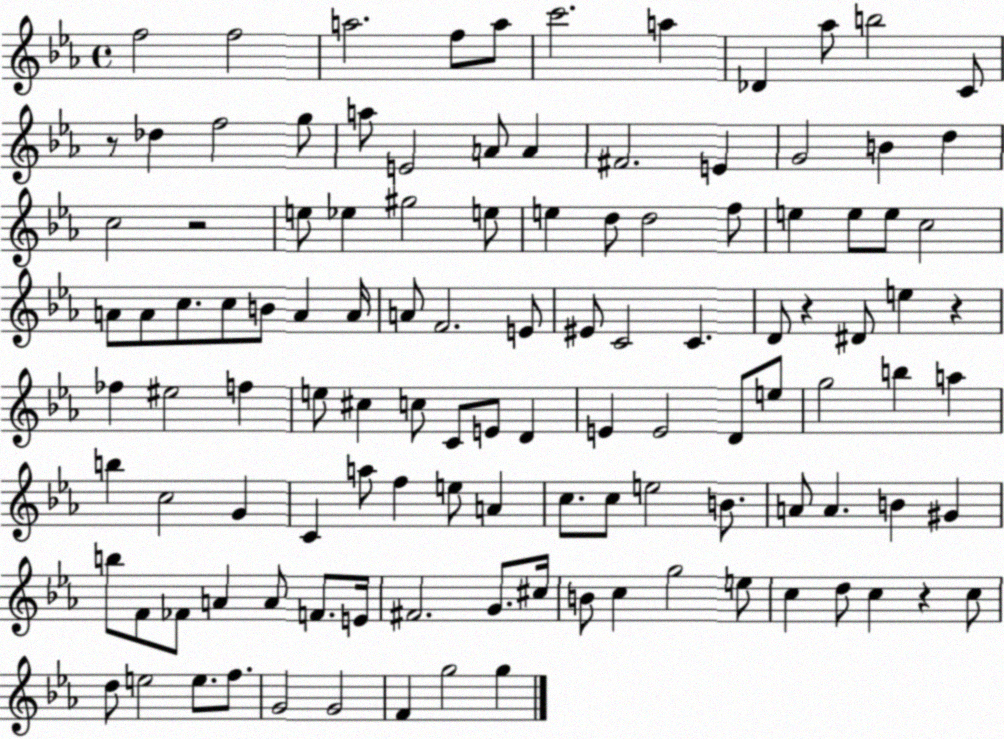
X:1
T:
M:C
L:1/8
K:Eb
f4 f4 | =a6 f =a | c'6 =a2 | _D2 a =b4 C |
z _d2 f4 g | =a =E4 =A =A2 | ^F6 =E2 | G4 =B2 d2 |
c4 z4 | =e _e2 ^g4 =e | =e2 d d4 f | =e2 =e =e c4 |
=A =A c3/2 c =B =A2 =A/2 | =A F6 =E | ^E C4 C3 | D z2 ^D =e2 z2 |
_f2 ^e4 =f2 | =e ^c2 =c =C =E D2 | =E2 =E4 D =e | g4 =b2 =a2 |
=b2 c4 G2 | C2 =a f2 =e =A2 | c3/2 c =e4 =B3/2 | =A =A3 =B2 ^G2 |
=b F _F =A2 =A =F3/2 =E/2 | ^F6 G3/2 ^c/2 | =B c2 g4 =e | c2 d c2 z2 c |
d =e4 =e3/2 f3/2 | G4 G4 | F2 g4 g2 |]